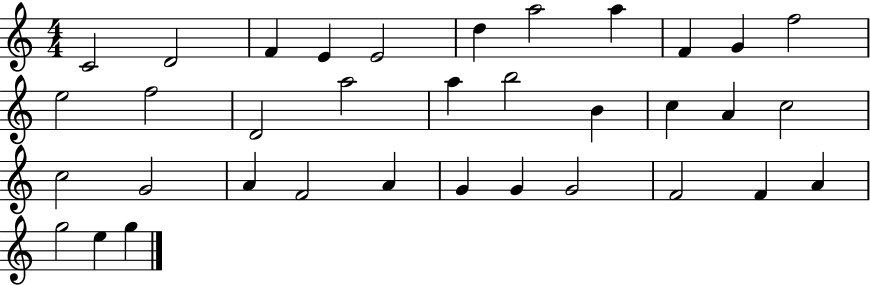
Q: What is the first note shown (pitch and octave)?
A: C4